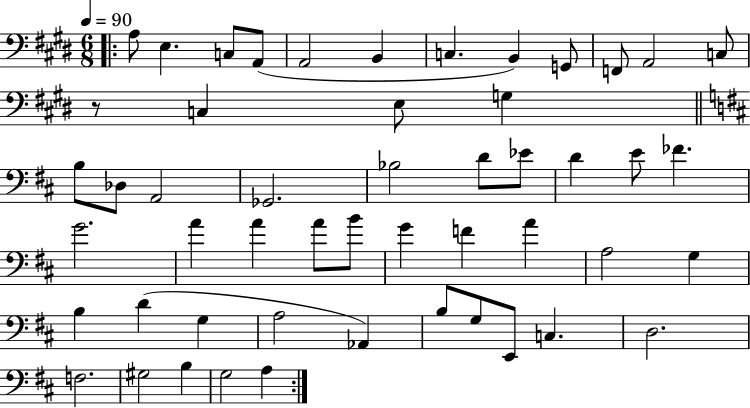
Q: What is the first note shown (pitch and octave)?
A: A3